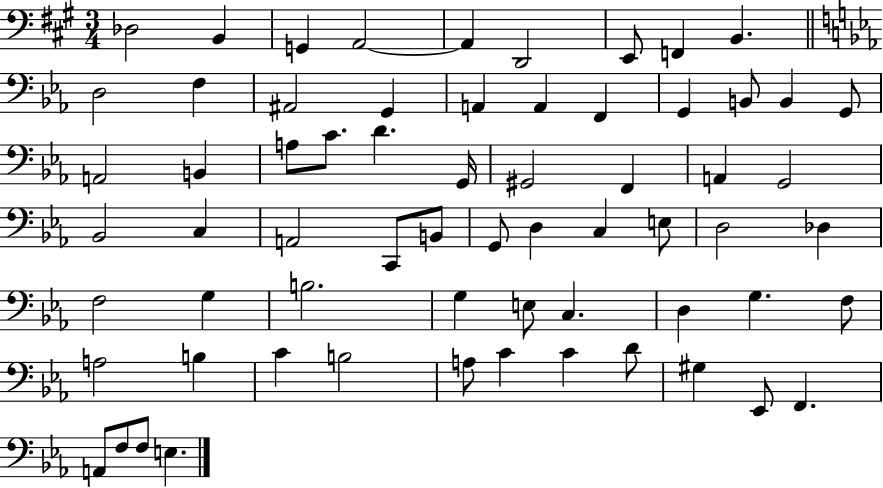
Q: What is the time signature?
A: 3/4